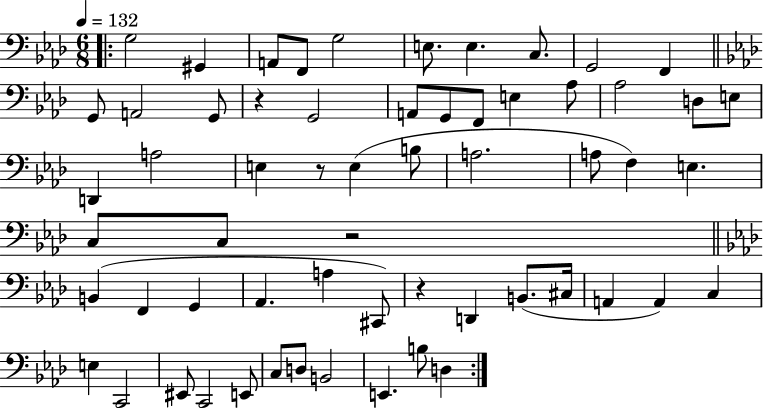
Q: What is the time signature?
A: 6/8